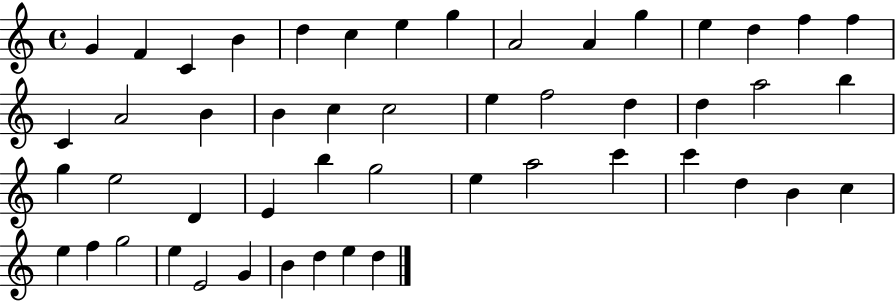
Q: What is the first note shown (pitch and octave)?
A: G4